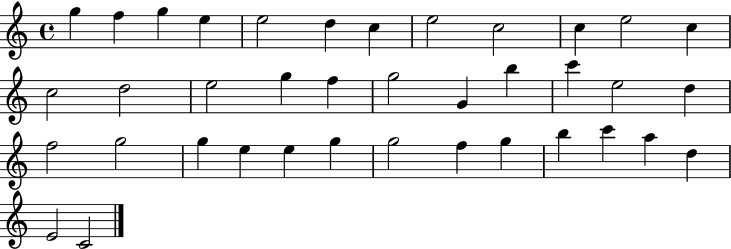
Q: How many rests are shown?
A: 0